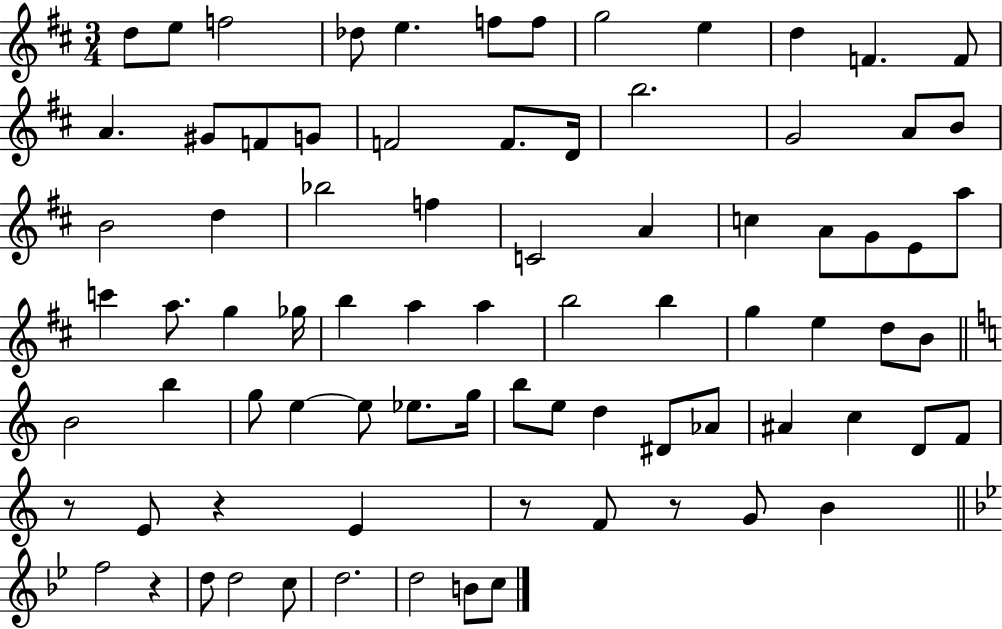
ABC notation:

X:1
T:
M:3/4
L:1/8
K:D
d e =f4 | _d e3 =f =f | g4 e2 | d2 =F3 =F |
A3 ^G =F =G | =F4 =F3/2 D/2 | b6 | G4 A B |
B4 d2 | _b4 =f2 | =C4 A2 | =c2 A G E a |
=c'2 a3/2 g2 _g/2 | b2 a2 a2 | b4 b2 | g2 e2 d B ||
K:Am
B4 b2 | g e2- e _e3/2 g/2 | b e d2 ^D _A | ^A2 c2 D F |
z E z2 E2 | z F z G B2 ||
K:Bb
f4 z2 | d d4 c | d6 | d4 =B c |]